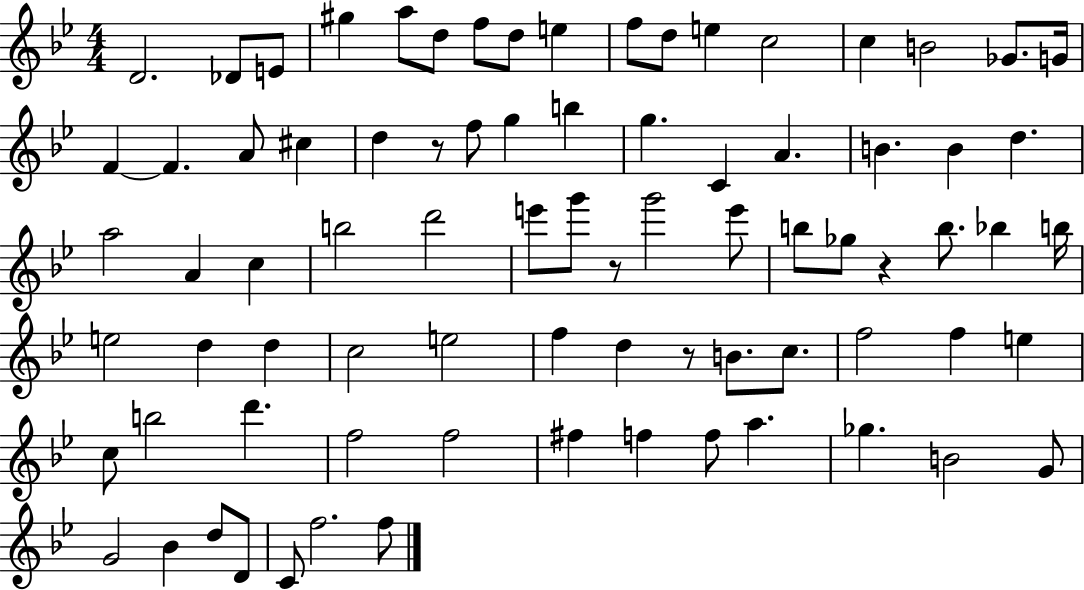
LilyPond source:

{
  \clef treble
  \numericTimeSignature
  \time 4/4
  \key bes \major
  d'2. des'8 e'8 | gis''4 a''8 d''8 f''8 d''8 e''4 | f''8 d''8 e''4 c''2 | c''4 b'2 ges'8. g'16 | \break f'4~ f'4. a'8 cis''4 | d''4 r8 f''8 g''4 b''4 | g''4. c'4 a'4. | b'4. b'4 d''4. | \break a''2 a'4 c''4 | b''2 d'''2 | e'''8 g'''8 r8 g'''2 e'''8 | b''8 ges''8 r4 b''8. bes''4 b''16 | \break e''2 d''4 d''4 | c''2 e''2 | f''4 d''4 r8 b'8. c''8. | f''2 f''4 e''4 | \break c''8 b''2 d'''4. | f''2 f''2 | fis''4 f''4 f''8 a''4. | ges''4. b'2 g'8 | \break g'2 bes'4 d''8 d'8 | c'8 f''2. f''8 | \bar "|."
}